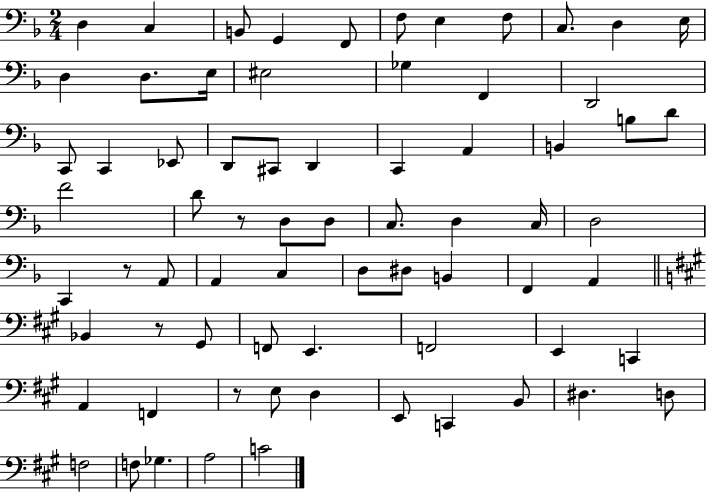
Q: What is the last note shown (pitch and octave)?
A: C4